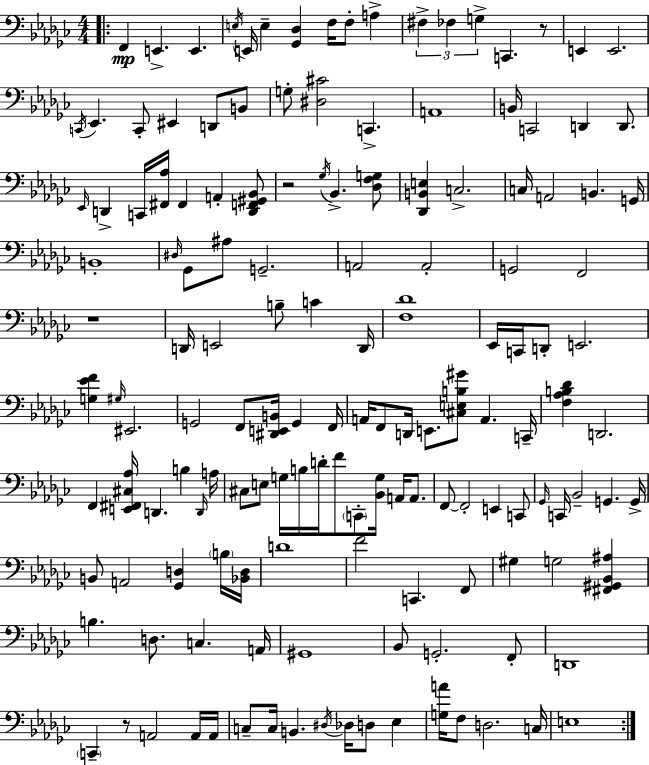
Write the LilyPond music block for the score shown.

{
  \clef bass
  \numericTimeSignature
  \time 4/4
  \key ees \minor
  \repeat volta 2 { \bar ".|:" f,4\mp e,4.-> e,4. | \acciaccatura { e16 } e,16 e4-- <ges, des>4 f16 f8-. a4-> | \tuplet 3/2 { fis4-> fes4 g4-> } c,4. r8 | e,4 e,2. | \break \acciaccatura { c,16 } ees,4. c,8-. eis,4 d,8 b,8 | g8-. <dis cis'>2 c,4.-> | a,1 | b,16 c,2 d,4 d,8. | \break \grace { ees,16 } d,4-> c,16 <fis, aes>16 fis,4 a,4-. <d, f, gis, bes,>8 | r2 \acciaccatura { ges16 } bes,4.-> <des f g>8 | <des, b, e>4 c2.-> | c16 a,2 b,4. g,16 | \break b,1-. | \grace { dis16 } ges,8 ais8 g,2.-- | a,2 a,2-. | g,2 f,2 | \break r1 | d,16 e,2 b8-- c'4 d,16 | <f des'>1 | ees,16 c,16 d,8-. e,2. | \break <g ees' f'>4 \grace { gis16 } eis,2. | g,2 f,8 <dis, e, b,>16 g,4 f,16 | a,16 f,8 d,16 e,8. <cis e b gis'>8 a,4. c,16-- | <f aes b des'>4 d,2. | \break f,4 <e, fis, cis aes>16 d,4. b4 \grace { d,16 } a16 | cis8 e8 g16 b16 d'16-. f'8 \parenthesize c,8-. <bes, g>16 a,16 a,8. | f,8~ f,2-. e,4 c,8 | \grace { ges,16 } c,16 bes,2-- g,4. g,16-> | \break b,8 a,2 <ges, d>4 \parenthesize b16 <bes, d>16 | d'1 | f'2 c,4. f,8 | gis4 g2 <fis, gis, bes, ais>4 | \break b4. d8. c4. a,16 | gis,1 | bes,8 g,2.-. f,8-. | d,1 | \break \parenthesize c,4-- r8 a,2 a,16 a,16 | c8-- c16 b,4. \acciaccatura { dis16 } des16 d8 ees4 | <g a'>16 f8 d2. c16 | e1 | \break }
}